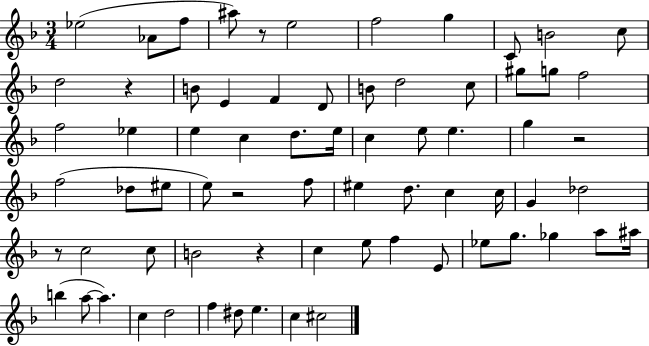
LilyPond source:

{
  \clef treble
  \numericTimeSignature
  \time 3/4
  \key f \major
  ees''2( aes'8 f''8 | ais''8) r8 e''2 | f''2 g''4 | c'8 b'2 c''8 | \break d''2 r4 | b'8 e'4 f'4 d'8 | b'8 d''2 c''8 | gis''8 g''8 f''2 | \break f''2 ees''4 | e''4 c''4 d''8. e''16 | c''4 e''8 e''4. | g''4 r2 | \break f''2( des''8 eis''8 | e''8) r2 f''8 | eis''4 d''8. c''4 c''16 | g'4 des''2 | \break r8 c''2 c''8 | b'2 r4 | c''4 e''8 f''4 e'8 | ees''8 g''8. ges''4 a''8 ais''16 | \break b''4( a''8~ a''4.) | c''4 d''2 | f''4 dis''8 e''4. | c''4 cis''2 | \break \bar "|."
}